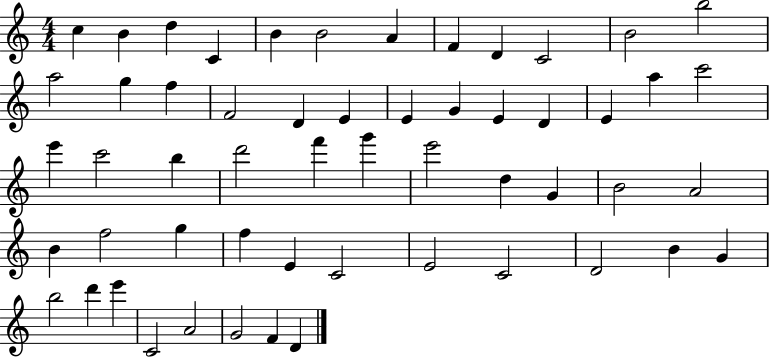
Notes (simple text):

C5/q B4/q D5/q C4/q B4/q B4/h A4/q F4/q D4/q C4/h B4/h B5/h A5/h G5/q F5/q F4/h D4/q E4/q E4/q G4/q E4/q D4/q E4/q A5/q C6/h E6/q C6/h B5/q D6/h F6/q G6/q E6/h D5/q G4/q B4/h A4/h B4/q F5/h G5/q F5/q E4/q C4/h E4/h C4/h D4/h B4/q G4/q B5/h D6/q E6/q C4/h A4/h G4/h F4/q D4/q